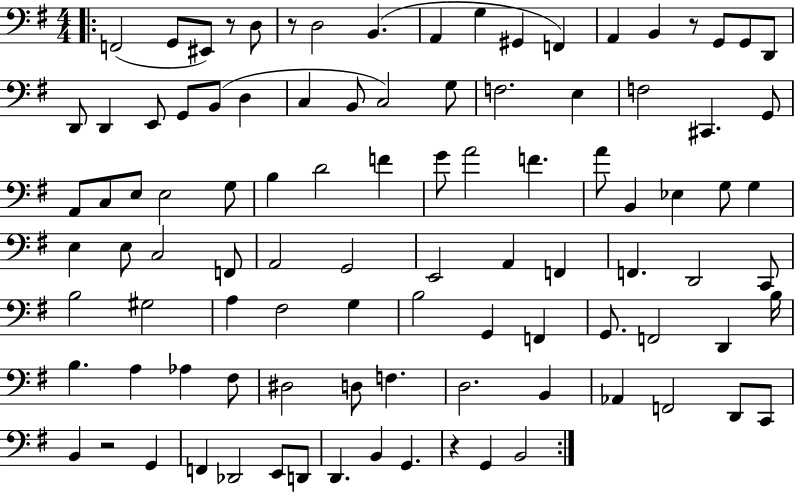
X:1
T:
M:4/4
L:1/8
K:G clef=bass
|: (=F,,4 G,, ^E,,) z D, | z D,4 (B,,3 | A,,2 G,2 ^G,,2 =F,,2) | A,,2 B,,2 z G,, G,, D,, |
D,, D,,2 E,, G,, (B,, D,2 | C,2 B,, C,4) G, | =F,6 E,2 | =F,4 ^C,,3 G,, |
A,, C, E, E,4 G, | B,2 D4 =F2 | G A4 =F3 | A B,,2 _E,2 G, G,2 |
E,2 E, C,4 =F,, | A,,4 G,,4 | E,,4 A,,2 =F,,2 | =F,,3 D,,4 C,, |
B,4 ^G,4 | A,2 F,4 G,2 | B,4 G,,2 =F,,2 | G,,3/2 =F,,4 D,,2 B,/2 |
B,3 A,2 _A,2 F, | ^D,4 =D, =F,3 | D,6 B,,2 | _A,,2 =F,,4 D,, C,, |
B,,2 z4 G,,2 | =F,,2 _D,,4 E,, =D,, | D,,3 B,,2 G,,3 | z2 G,,2 B,,4 :|